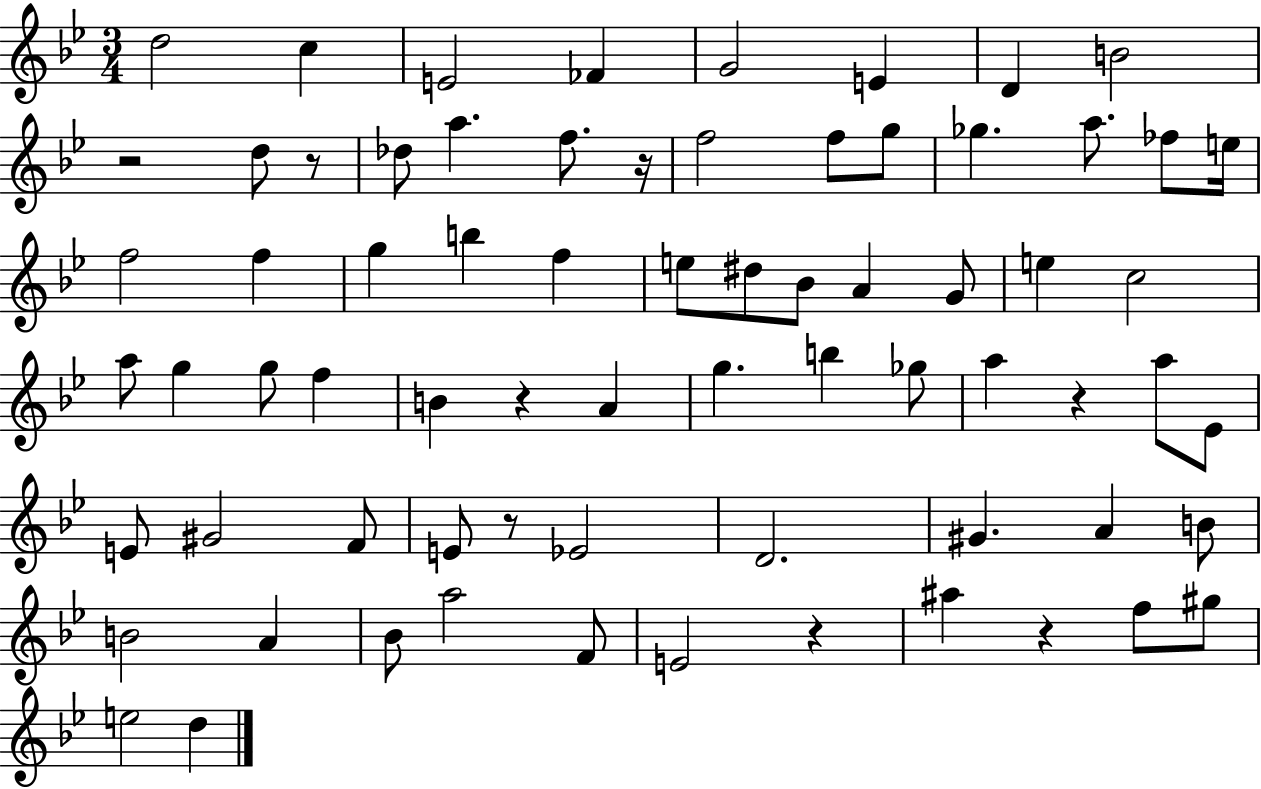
{
  \clef treble
  \numericTimeSignature
  \time 3/4
  \key bes \major
  d''2 c''4 | e'2 fes'4 | g'2 e'4 | d'4 b'2 | \break r2 d''8 r8 | des''8 a''4. f''8. r16 | f''2 f''8 g''8 | ges''4. a''8. fes''8 e''16 | \break f''2 f''4 | g''4 b''4 f''4 | e''8 dis''8 bes'8 a'4 g'8 | e''4 c''2 | \break a''8 g''4 g''8 f''4 | b'4 r4 a'4 | g''4. b''4 ges''8 | a''4 r4 a''8 ees'8 | \break e'8 gis'2 f'8 | e'8 r8 ees'2 | d'2. | gis'4. a'4 b'8 | \break b'2 a'4 | bes'8 a''2 f'8 | e'2 r4 | ais''4 r4 f''8 gis''8 | \break e''2 d''4 | \bar "|."
}